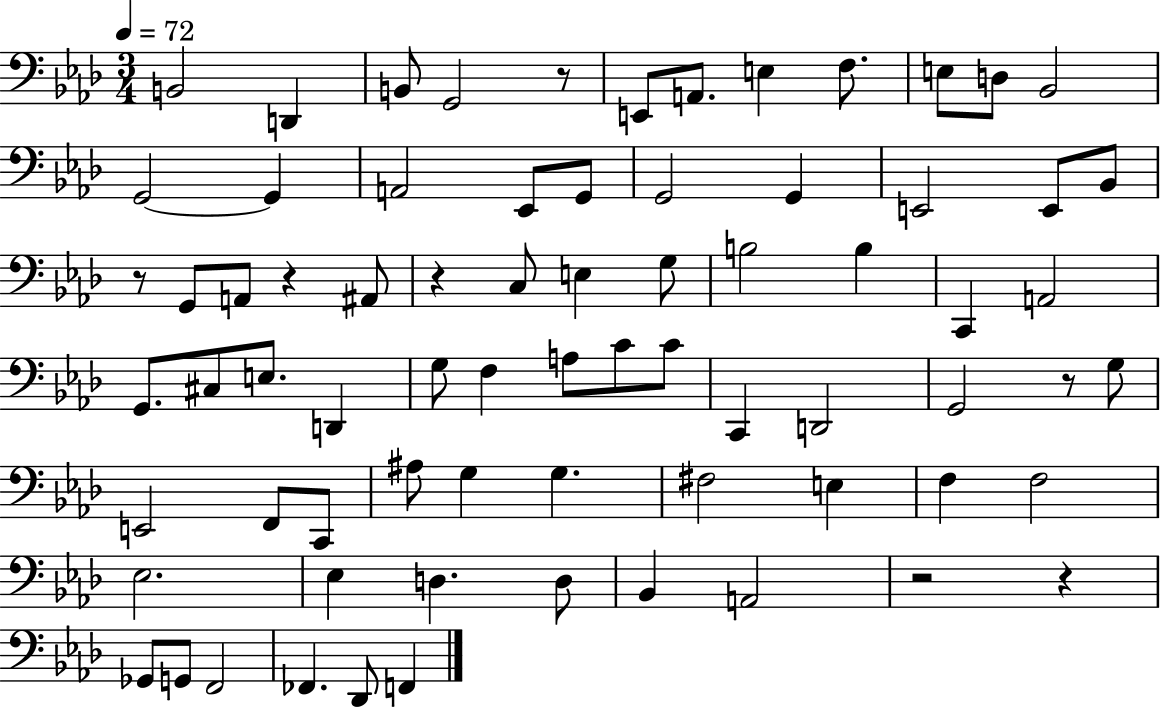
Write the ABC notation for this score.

X:1
T:
M:3/4
L:1/8
Q:1/4=72
K:Ab clef=bass
=B,,4 =D,,2 | =B,, G,,4 z | =E,, =A,,3/2 =E,2 F,3/2 | =E, =D, B,,4 |
G,,4- G,,2 | =A,,4 E,, G,, | G,,4 G,,2 | =E,,4 =E,, B,, |
z G,, =A,, z2 ^A,, | z2 C, =E,2 G, | =B,4 =B,2 | C,,2 =A,,4 |
G,,3/2 ^C, =E,3/2 =D,,2 | G, F,2 =A, C C | C,,2 =D,,4 | G,,4 z G, |
=E,,4 F,, C,, | ^A, G,2 G,3 | ^F,4 =E,2 | F,2 F,4 |
E,6 | E,2 =D,3 =D, | B,,2 =A,,4 | z4 z2 |
_G,, =G,, F,,4 | _F,,3 D,, =F,,2 |]